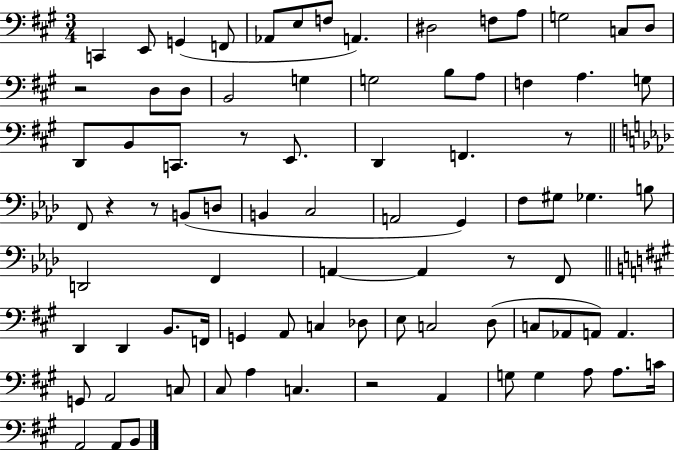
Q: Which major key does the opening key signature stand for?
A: A major